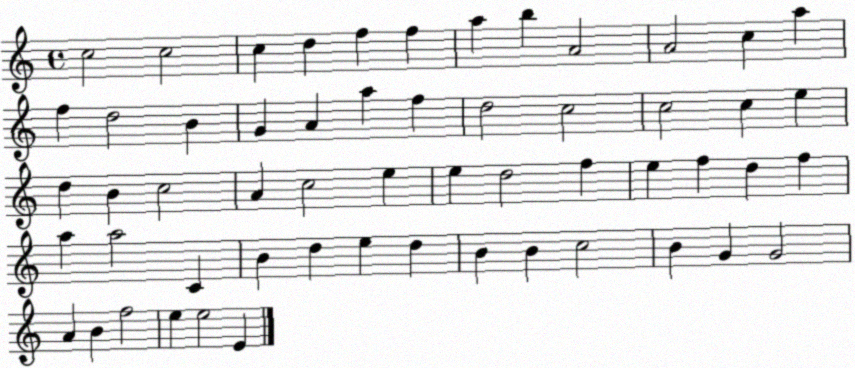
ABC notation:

X:1
T:
M:C
L:1/8
K:C
c4 c4 | c2 d2 f2 f2 | a2 b2 A4 | A4 c2 a2 |
f2 d4 B2 | G2 A2 a2 f2 | d4 c4 | c4 c2 e2 |
d2 B2 c4 | A2 c4 e2 | e2 d4 f2 | e2 f2 d2 f2 |
a2 a4 C2 | B2 d2 e2 d2 | B2 B2 c4 | B2 G2 G4 |
A2 B2 f4 | e2 e4 E2 |]